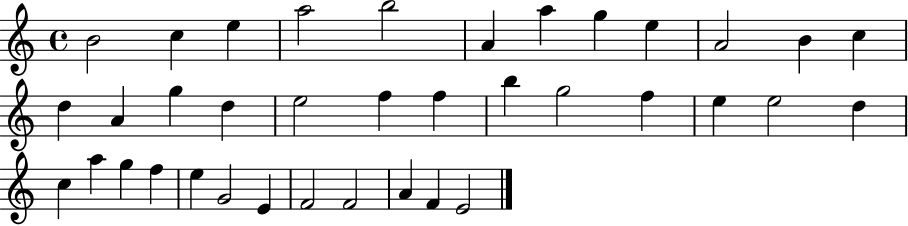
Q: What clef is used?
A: treble